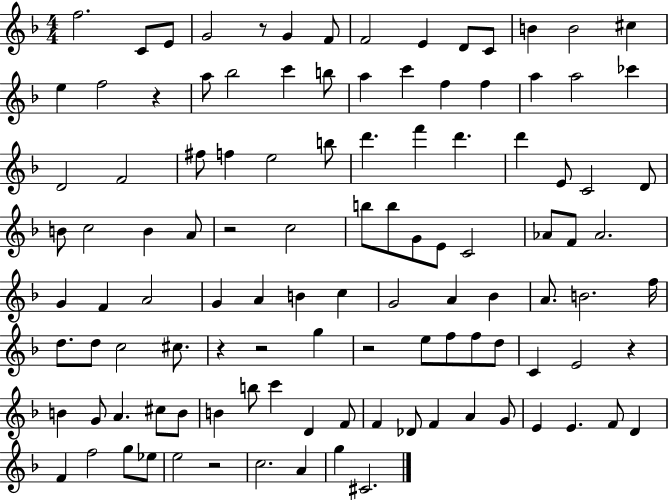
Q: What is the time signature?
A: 4/4